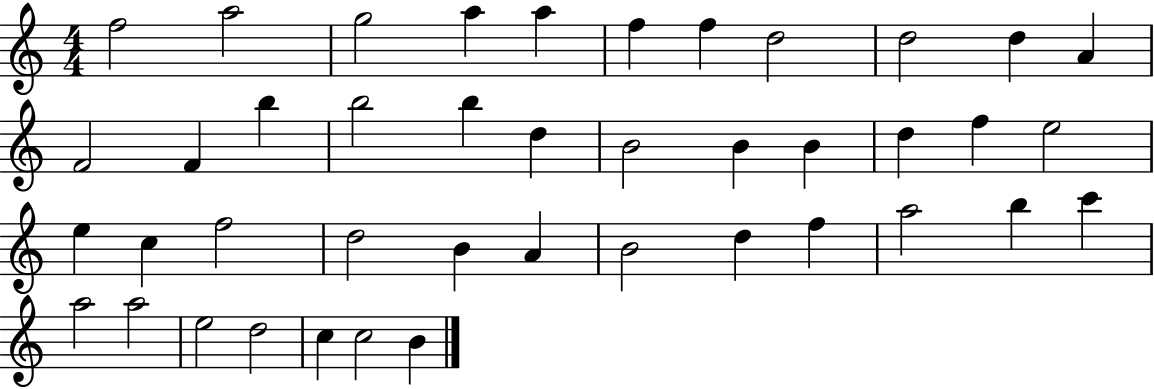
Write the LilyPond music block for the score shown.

{
  \clef treble
  \numericTimeSignature
  \time 4/4
  \key c \major
  f''2 a''2 | g''2 a''4 a''4 | f''4 f''4 d''2 | d''2 d''4 a'4 | \break f'2 f'4 b''4 | b''2 b''4 d''4 | b'2 b'4 b'4 | d''4 f''4 e''2 | \break e''4 c''4 f''2 | d''2 b'4 a'4 | b'2 d''4 f''4 | a''2 b''4 c'''4 | \break a''2 a''2 | e''2 d''2 | c''4 c''2 b'4 | \bar "|."
}